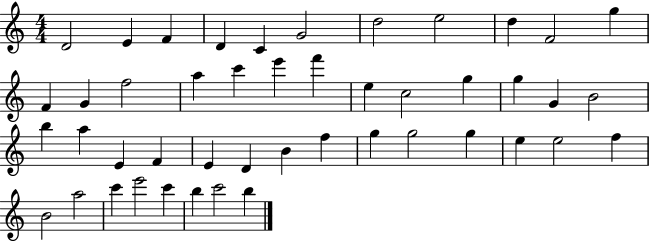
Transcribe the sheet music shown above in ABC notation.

X:1
T:
M:4/4
L:1/8
K:C
D4 E2 F2 | D2 C2 G4 | d4 e4 | d2 F4 g2 |
F2 G2 f4 | a2 c'2 e'2 f'2 | e2 c4 g2 | g2 G2 B4 |
b2 a2 E2 F2 | E2 D2 B2 f2 | g2 g4 g2 | e2 e4 f2 |
B4 a4 | c'2 e'4 c'2 | b2 c'4 b2 |]